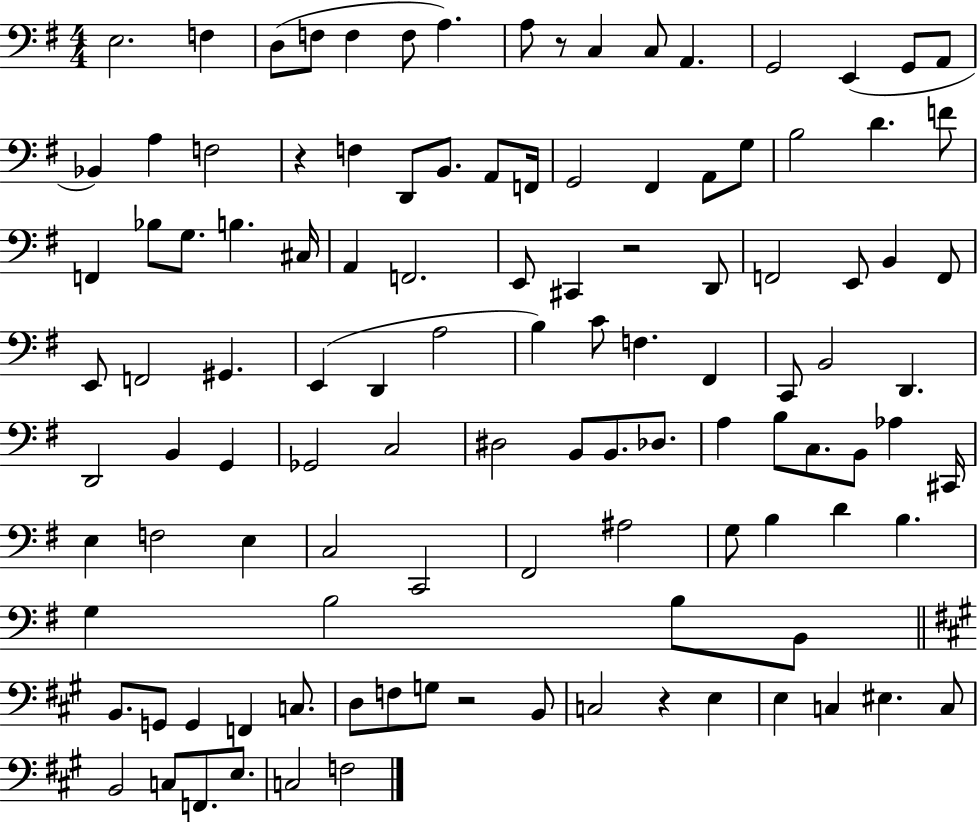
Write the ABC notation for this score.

X:1
T:
M:4/4
L:1/8
K:G clef=bass
E,6 =F,2 | (D, =F, =F,2 =F, A,3) | A, z C,2 C, A,,3 | G,,4 (E,,2 G,, A,, |
_B,,2) A,2 =F,4 | z2 =F,2 D,, B,,3/2 A,, =F,,/2 | G,,4 F,,2 A,, G, | B,4 D3 =F |
=F,,2 _B, G,3/2 =B,3 ^C,/2 | A,,2 =F,,6 | E,, ^C,,2 z4 D,, | =F,,4 E,, B,,2 =F,, |
E,, =F,,4 ^G,,3 | (E,,2 D,,2 A,4 | B,2) C =F,3 ^F,,2 | C,, B,,4 D,,3 |
D,,4 B,,2 G,,2 | _G,,4 C,4 | ^D,4 B,, B,,3/2 _D,3/2 | A,2 B, C,3/2 B,, _A,2 ^C,,/2 |
E,2 =F,4 E,2 | C,4 C,,4 | F,,4 ^A,4 | G, B,2 D2 B,3 |
G,2 B,4 B, B,, ||
K:A clef=bass
B,,3/2 =G,, =G,,2 =F,,2 =C,3/2 | D, =F, =G, z4 B,, | =C,4 z2 E,2 | E,2 =C,2 ^E,3 =C, |
B,,4 =C, =F,,3/2 E,3/2 | =C,4 =F,4 |]